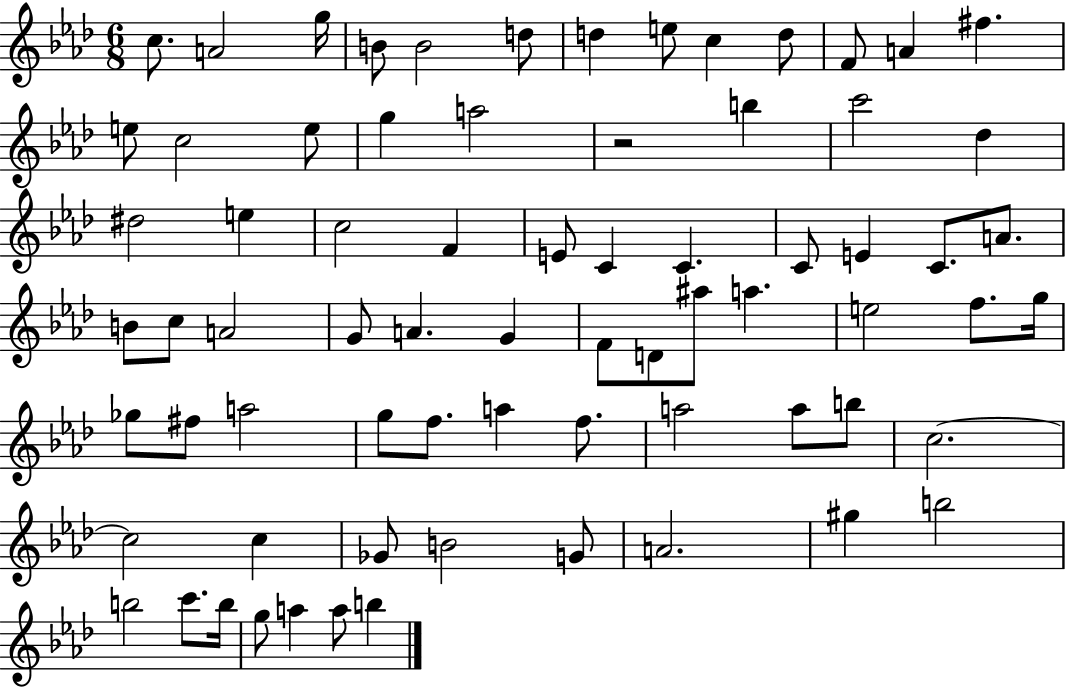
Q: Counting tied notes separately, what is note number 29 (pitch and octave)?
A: C4